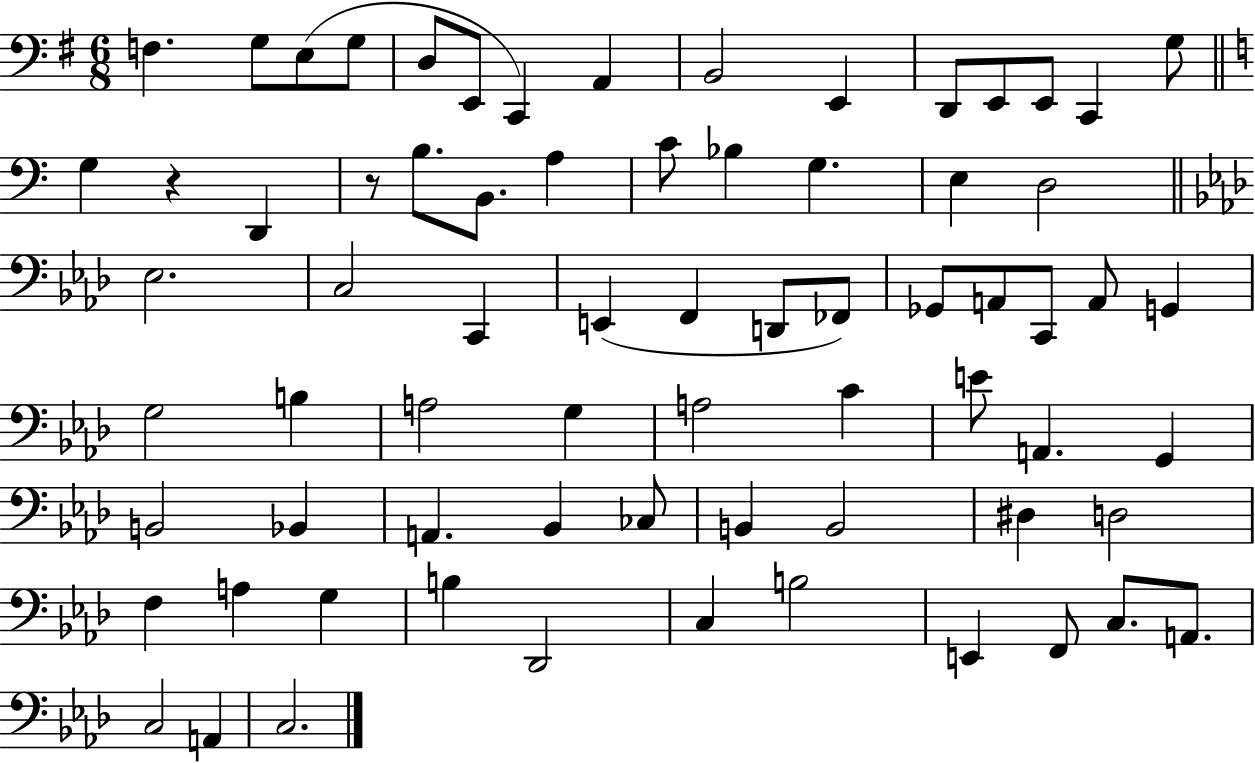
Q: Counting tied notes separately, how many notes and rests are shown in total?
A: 71